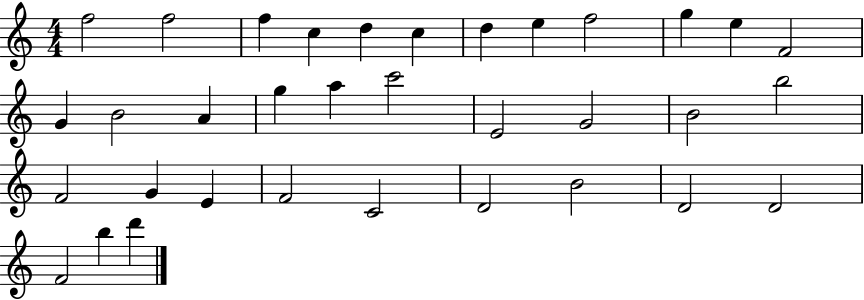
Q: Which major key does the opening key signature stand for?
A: C major